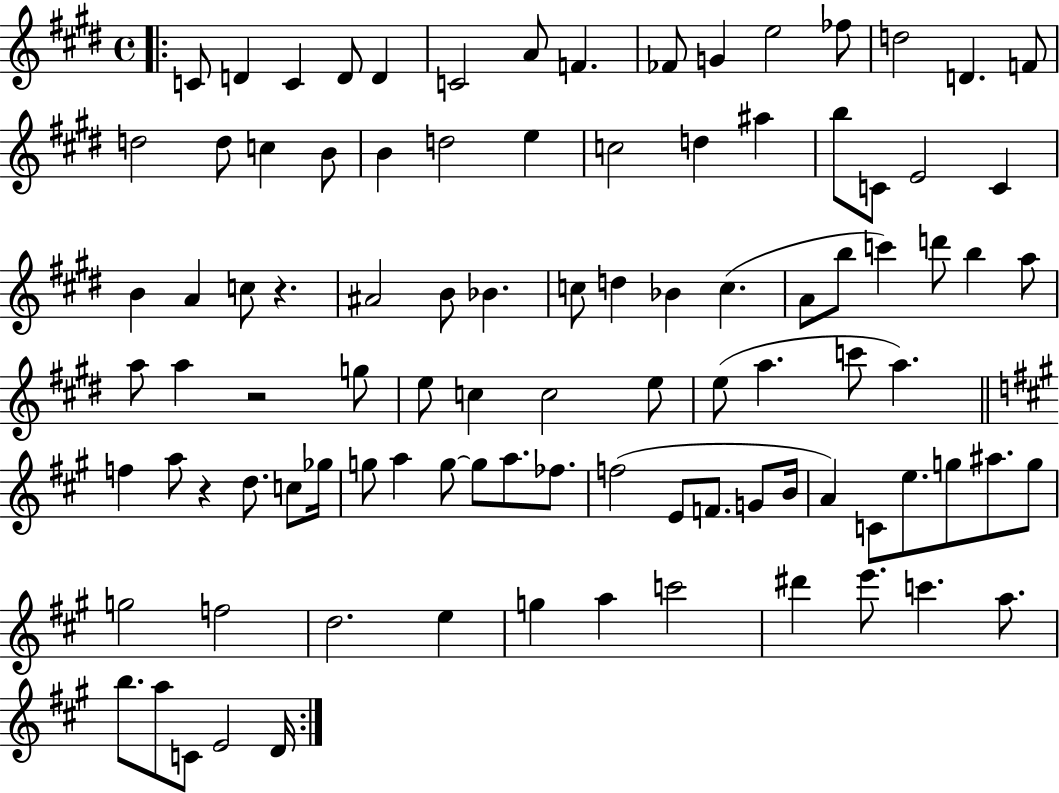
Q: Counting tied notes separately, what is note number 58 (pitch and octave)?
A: A5